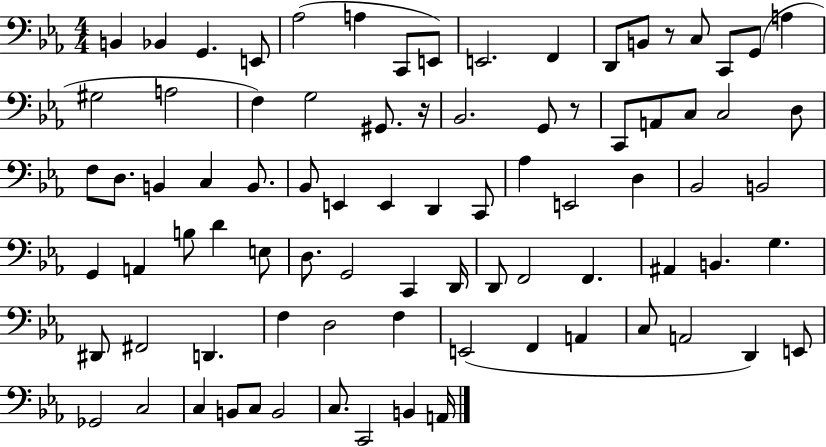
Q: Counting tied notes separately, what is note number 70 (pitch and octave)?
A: D2